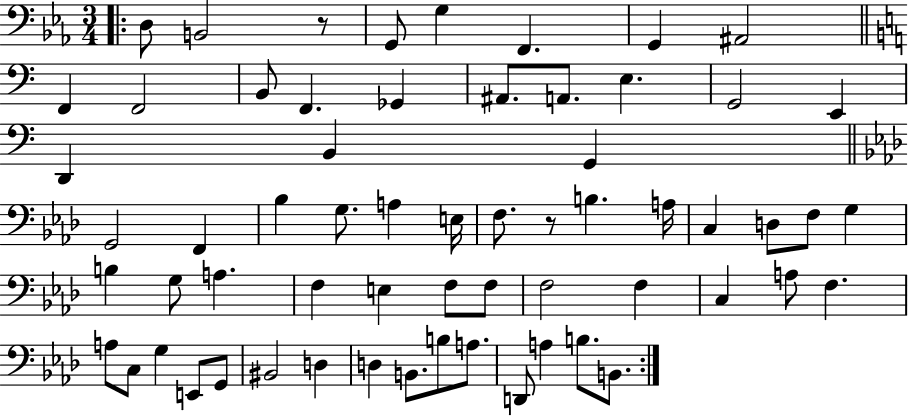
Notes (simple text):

D3/e B2/h R/e G2/e G3/q F2/q. G2/q A#2/h F2/q F2/h B2/e F2/q. Gb2/q A#2/e. A2/e. E3/q. G2/h E2/q D2/q B2/q G2/q G2/h F2/q Bb3/q G3/e. A3/q E3/s F3/e. R/e B3/q. A3/s C3/q D3/e F3/e G3/q B3/q G3/e A3/q. F3/q E3/q F3/e F3/e F3/h F3/q C3/q A3/e F3/q. A3/e C3/e G3/q E2/e G2/e B#2/h D3/q D3/q B2/e. B3/e A3/e. D2/e A3/q B3/e. B2/e.